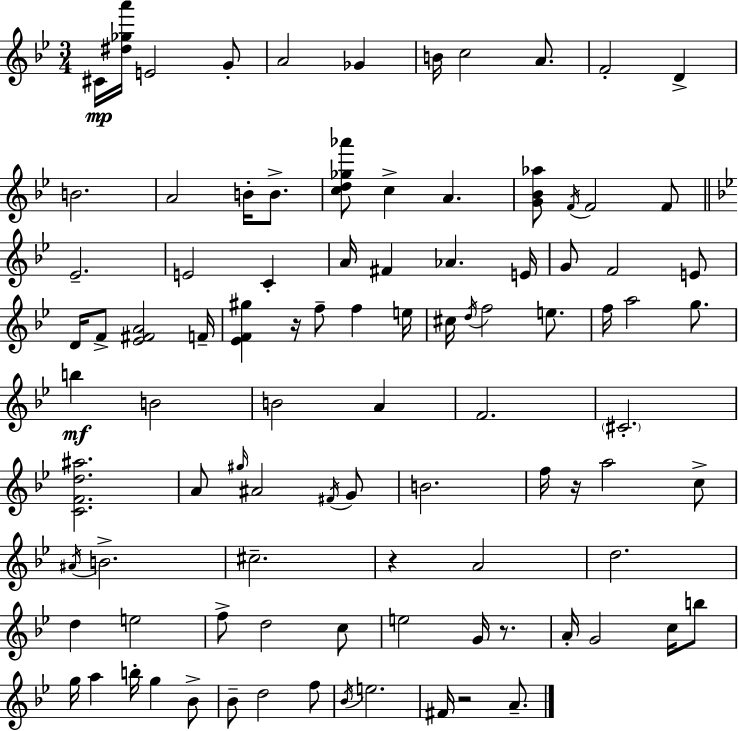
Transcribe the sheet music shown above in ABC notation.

X:1
T:
M:3/4
L:1/8
K:Bb
!mp!^C/2 [^d_ga']/2 =E4 .=G | A4 _G2 | =B/2 c4 A3/2 | .F4 !accent!D2 |
=B6 | A4 .=B/2 !accent!=B3/2 | [cd_g_a'] !accent!c2 =A3 | [GB_a] {/F/2} F4 F ||
K:Gm
!tenuto!E6 | =E4 .C2 | A/2 ^F2 _A3 =E/2 | G F4 =E |
D/2 !accent!F [E^FA]4 !tenuto!=F/2 | [EF^g]2 z/2 !tenuto!f f2 =e/2 | ^c/2 {/d/2} f4 =e3/2 | f/2 a4 g3/2 |
!mf!=b2 =B4 | =B4 A2 | F6 | .^C6 |
[CFd^a]6 | A {^g/2} ^A4 {/^F/2} =G | =B6 | f/2 z/2 a4 !accent!c |
{/^A/2} !accent!=B6 | !tenuto!^c6 | z2 A4 | d6 |
d2 =e4 | !accent!f d4 c | =e4 G/2 z3/2 | .A/2 G4 c/2 =b |
g/2 a2 .=b/2 g2 !accent!_B | !tenuto!B d4 f | {/B/2} =e6 | ^F/2 z4 !tenuto!A3/2 |]